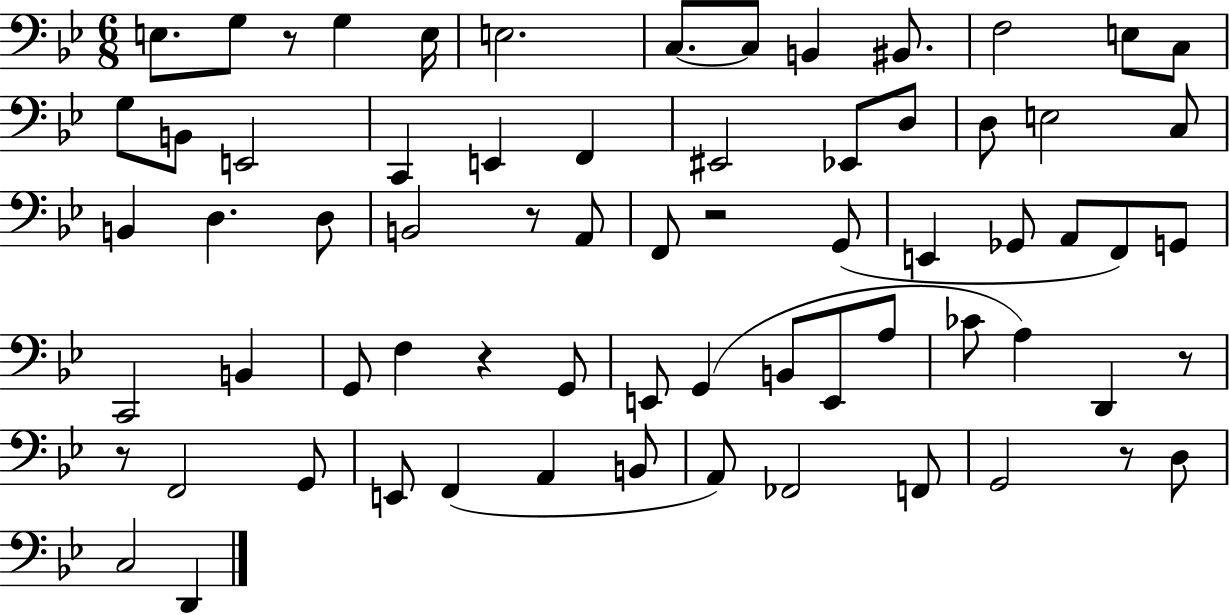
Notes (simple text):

E3/e. G3/e R/e G3/q E3/s E3/h. C3/e. C3/e B2/q B#2/e. F3/h E3/e C3/e G3/e B2/e E2/h C2/q E2/q F2/q E#2/h Eb2/e D3/e D3/e E3/h C3/e B2/q D3/q. D3/e B2/h R/e A2/e F2/e R/h G2/e E2/q Gb2/e A2/e F2/e G2/e C2/h B2/q G2/e F3/q R/q G2/e E2/e G2/q B2/e E2/e A3/e Cb4/e A3/q D2/q R/e R/e F2/h G2/e E2/e F2/q A2/q B2/e A2/e Fb2/h F2/e G2/h R/e D3/e C3/h D2/q